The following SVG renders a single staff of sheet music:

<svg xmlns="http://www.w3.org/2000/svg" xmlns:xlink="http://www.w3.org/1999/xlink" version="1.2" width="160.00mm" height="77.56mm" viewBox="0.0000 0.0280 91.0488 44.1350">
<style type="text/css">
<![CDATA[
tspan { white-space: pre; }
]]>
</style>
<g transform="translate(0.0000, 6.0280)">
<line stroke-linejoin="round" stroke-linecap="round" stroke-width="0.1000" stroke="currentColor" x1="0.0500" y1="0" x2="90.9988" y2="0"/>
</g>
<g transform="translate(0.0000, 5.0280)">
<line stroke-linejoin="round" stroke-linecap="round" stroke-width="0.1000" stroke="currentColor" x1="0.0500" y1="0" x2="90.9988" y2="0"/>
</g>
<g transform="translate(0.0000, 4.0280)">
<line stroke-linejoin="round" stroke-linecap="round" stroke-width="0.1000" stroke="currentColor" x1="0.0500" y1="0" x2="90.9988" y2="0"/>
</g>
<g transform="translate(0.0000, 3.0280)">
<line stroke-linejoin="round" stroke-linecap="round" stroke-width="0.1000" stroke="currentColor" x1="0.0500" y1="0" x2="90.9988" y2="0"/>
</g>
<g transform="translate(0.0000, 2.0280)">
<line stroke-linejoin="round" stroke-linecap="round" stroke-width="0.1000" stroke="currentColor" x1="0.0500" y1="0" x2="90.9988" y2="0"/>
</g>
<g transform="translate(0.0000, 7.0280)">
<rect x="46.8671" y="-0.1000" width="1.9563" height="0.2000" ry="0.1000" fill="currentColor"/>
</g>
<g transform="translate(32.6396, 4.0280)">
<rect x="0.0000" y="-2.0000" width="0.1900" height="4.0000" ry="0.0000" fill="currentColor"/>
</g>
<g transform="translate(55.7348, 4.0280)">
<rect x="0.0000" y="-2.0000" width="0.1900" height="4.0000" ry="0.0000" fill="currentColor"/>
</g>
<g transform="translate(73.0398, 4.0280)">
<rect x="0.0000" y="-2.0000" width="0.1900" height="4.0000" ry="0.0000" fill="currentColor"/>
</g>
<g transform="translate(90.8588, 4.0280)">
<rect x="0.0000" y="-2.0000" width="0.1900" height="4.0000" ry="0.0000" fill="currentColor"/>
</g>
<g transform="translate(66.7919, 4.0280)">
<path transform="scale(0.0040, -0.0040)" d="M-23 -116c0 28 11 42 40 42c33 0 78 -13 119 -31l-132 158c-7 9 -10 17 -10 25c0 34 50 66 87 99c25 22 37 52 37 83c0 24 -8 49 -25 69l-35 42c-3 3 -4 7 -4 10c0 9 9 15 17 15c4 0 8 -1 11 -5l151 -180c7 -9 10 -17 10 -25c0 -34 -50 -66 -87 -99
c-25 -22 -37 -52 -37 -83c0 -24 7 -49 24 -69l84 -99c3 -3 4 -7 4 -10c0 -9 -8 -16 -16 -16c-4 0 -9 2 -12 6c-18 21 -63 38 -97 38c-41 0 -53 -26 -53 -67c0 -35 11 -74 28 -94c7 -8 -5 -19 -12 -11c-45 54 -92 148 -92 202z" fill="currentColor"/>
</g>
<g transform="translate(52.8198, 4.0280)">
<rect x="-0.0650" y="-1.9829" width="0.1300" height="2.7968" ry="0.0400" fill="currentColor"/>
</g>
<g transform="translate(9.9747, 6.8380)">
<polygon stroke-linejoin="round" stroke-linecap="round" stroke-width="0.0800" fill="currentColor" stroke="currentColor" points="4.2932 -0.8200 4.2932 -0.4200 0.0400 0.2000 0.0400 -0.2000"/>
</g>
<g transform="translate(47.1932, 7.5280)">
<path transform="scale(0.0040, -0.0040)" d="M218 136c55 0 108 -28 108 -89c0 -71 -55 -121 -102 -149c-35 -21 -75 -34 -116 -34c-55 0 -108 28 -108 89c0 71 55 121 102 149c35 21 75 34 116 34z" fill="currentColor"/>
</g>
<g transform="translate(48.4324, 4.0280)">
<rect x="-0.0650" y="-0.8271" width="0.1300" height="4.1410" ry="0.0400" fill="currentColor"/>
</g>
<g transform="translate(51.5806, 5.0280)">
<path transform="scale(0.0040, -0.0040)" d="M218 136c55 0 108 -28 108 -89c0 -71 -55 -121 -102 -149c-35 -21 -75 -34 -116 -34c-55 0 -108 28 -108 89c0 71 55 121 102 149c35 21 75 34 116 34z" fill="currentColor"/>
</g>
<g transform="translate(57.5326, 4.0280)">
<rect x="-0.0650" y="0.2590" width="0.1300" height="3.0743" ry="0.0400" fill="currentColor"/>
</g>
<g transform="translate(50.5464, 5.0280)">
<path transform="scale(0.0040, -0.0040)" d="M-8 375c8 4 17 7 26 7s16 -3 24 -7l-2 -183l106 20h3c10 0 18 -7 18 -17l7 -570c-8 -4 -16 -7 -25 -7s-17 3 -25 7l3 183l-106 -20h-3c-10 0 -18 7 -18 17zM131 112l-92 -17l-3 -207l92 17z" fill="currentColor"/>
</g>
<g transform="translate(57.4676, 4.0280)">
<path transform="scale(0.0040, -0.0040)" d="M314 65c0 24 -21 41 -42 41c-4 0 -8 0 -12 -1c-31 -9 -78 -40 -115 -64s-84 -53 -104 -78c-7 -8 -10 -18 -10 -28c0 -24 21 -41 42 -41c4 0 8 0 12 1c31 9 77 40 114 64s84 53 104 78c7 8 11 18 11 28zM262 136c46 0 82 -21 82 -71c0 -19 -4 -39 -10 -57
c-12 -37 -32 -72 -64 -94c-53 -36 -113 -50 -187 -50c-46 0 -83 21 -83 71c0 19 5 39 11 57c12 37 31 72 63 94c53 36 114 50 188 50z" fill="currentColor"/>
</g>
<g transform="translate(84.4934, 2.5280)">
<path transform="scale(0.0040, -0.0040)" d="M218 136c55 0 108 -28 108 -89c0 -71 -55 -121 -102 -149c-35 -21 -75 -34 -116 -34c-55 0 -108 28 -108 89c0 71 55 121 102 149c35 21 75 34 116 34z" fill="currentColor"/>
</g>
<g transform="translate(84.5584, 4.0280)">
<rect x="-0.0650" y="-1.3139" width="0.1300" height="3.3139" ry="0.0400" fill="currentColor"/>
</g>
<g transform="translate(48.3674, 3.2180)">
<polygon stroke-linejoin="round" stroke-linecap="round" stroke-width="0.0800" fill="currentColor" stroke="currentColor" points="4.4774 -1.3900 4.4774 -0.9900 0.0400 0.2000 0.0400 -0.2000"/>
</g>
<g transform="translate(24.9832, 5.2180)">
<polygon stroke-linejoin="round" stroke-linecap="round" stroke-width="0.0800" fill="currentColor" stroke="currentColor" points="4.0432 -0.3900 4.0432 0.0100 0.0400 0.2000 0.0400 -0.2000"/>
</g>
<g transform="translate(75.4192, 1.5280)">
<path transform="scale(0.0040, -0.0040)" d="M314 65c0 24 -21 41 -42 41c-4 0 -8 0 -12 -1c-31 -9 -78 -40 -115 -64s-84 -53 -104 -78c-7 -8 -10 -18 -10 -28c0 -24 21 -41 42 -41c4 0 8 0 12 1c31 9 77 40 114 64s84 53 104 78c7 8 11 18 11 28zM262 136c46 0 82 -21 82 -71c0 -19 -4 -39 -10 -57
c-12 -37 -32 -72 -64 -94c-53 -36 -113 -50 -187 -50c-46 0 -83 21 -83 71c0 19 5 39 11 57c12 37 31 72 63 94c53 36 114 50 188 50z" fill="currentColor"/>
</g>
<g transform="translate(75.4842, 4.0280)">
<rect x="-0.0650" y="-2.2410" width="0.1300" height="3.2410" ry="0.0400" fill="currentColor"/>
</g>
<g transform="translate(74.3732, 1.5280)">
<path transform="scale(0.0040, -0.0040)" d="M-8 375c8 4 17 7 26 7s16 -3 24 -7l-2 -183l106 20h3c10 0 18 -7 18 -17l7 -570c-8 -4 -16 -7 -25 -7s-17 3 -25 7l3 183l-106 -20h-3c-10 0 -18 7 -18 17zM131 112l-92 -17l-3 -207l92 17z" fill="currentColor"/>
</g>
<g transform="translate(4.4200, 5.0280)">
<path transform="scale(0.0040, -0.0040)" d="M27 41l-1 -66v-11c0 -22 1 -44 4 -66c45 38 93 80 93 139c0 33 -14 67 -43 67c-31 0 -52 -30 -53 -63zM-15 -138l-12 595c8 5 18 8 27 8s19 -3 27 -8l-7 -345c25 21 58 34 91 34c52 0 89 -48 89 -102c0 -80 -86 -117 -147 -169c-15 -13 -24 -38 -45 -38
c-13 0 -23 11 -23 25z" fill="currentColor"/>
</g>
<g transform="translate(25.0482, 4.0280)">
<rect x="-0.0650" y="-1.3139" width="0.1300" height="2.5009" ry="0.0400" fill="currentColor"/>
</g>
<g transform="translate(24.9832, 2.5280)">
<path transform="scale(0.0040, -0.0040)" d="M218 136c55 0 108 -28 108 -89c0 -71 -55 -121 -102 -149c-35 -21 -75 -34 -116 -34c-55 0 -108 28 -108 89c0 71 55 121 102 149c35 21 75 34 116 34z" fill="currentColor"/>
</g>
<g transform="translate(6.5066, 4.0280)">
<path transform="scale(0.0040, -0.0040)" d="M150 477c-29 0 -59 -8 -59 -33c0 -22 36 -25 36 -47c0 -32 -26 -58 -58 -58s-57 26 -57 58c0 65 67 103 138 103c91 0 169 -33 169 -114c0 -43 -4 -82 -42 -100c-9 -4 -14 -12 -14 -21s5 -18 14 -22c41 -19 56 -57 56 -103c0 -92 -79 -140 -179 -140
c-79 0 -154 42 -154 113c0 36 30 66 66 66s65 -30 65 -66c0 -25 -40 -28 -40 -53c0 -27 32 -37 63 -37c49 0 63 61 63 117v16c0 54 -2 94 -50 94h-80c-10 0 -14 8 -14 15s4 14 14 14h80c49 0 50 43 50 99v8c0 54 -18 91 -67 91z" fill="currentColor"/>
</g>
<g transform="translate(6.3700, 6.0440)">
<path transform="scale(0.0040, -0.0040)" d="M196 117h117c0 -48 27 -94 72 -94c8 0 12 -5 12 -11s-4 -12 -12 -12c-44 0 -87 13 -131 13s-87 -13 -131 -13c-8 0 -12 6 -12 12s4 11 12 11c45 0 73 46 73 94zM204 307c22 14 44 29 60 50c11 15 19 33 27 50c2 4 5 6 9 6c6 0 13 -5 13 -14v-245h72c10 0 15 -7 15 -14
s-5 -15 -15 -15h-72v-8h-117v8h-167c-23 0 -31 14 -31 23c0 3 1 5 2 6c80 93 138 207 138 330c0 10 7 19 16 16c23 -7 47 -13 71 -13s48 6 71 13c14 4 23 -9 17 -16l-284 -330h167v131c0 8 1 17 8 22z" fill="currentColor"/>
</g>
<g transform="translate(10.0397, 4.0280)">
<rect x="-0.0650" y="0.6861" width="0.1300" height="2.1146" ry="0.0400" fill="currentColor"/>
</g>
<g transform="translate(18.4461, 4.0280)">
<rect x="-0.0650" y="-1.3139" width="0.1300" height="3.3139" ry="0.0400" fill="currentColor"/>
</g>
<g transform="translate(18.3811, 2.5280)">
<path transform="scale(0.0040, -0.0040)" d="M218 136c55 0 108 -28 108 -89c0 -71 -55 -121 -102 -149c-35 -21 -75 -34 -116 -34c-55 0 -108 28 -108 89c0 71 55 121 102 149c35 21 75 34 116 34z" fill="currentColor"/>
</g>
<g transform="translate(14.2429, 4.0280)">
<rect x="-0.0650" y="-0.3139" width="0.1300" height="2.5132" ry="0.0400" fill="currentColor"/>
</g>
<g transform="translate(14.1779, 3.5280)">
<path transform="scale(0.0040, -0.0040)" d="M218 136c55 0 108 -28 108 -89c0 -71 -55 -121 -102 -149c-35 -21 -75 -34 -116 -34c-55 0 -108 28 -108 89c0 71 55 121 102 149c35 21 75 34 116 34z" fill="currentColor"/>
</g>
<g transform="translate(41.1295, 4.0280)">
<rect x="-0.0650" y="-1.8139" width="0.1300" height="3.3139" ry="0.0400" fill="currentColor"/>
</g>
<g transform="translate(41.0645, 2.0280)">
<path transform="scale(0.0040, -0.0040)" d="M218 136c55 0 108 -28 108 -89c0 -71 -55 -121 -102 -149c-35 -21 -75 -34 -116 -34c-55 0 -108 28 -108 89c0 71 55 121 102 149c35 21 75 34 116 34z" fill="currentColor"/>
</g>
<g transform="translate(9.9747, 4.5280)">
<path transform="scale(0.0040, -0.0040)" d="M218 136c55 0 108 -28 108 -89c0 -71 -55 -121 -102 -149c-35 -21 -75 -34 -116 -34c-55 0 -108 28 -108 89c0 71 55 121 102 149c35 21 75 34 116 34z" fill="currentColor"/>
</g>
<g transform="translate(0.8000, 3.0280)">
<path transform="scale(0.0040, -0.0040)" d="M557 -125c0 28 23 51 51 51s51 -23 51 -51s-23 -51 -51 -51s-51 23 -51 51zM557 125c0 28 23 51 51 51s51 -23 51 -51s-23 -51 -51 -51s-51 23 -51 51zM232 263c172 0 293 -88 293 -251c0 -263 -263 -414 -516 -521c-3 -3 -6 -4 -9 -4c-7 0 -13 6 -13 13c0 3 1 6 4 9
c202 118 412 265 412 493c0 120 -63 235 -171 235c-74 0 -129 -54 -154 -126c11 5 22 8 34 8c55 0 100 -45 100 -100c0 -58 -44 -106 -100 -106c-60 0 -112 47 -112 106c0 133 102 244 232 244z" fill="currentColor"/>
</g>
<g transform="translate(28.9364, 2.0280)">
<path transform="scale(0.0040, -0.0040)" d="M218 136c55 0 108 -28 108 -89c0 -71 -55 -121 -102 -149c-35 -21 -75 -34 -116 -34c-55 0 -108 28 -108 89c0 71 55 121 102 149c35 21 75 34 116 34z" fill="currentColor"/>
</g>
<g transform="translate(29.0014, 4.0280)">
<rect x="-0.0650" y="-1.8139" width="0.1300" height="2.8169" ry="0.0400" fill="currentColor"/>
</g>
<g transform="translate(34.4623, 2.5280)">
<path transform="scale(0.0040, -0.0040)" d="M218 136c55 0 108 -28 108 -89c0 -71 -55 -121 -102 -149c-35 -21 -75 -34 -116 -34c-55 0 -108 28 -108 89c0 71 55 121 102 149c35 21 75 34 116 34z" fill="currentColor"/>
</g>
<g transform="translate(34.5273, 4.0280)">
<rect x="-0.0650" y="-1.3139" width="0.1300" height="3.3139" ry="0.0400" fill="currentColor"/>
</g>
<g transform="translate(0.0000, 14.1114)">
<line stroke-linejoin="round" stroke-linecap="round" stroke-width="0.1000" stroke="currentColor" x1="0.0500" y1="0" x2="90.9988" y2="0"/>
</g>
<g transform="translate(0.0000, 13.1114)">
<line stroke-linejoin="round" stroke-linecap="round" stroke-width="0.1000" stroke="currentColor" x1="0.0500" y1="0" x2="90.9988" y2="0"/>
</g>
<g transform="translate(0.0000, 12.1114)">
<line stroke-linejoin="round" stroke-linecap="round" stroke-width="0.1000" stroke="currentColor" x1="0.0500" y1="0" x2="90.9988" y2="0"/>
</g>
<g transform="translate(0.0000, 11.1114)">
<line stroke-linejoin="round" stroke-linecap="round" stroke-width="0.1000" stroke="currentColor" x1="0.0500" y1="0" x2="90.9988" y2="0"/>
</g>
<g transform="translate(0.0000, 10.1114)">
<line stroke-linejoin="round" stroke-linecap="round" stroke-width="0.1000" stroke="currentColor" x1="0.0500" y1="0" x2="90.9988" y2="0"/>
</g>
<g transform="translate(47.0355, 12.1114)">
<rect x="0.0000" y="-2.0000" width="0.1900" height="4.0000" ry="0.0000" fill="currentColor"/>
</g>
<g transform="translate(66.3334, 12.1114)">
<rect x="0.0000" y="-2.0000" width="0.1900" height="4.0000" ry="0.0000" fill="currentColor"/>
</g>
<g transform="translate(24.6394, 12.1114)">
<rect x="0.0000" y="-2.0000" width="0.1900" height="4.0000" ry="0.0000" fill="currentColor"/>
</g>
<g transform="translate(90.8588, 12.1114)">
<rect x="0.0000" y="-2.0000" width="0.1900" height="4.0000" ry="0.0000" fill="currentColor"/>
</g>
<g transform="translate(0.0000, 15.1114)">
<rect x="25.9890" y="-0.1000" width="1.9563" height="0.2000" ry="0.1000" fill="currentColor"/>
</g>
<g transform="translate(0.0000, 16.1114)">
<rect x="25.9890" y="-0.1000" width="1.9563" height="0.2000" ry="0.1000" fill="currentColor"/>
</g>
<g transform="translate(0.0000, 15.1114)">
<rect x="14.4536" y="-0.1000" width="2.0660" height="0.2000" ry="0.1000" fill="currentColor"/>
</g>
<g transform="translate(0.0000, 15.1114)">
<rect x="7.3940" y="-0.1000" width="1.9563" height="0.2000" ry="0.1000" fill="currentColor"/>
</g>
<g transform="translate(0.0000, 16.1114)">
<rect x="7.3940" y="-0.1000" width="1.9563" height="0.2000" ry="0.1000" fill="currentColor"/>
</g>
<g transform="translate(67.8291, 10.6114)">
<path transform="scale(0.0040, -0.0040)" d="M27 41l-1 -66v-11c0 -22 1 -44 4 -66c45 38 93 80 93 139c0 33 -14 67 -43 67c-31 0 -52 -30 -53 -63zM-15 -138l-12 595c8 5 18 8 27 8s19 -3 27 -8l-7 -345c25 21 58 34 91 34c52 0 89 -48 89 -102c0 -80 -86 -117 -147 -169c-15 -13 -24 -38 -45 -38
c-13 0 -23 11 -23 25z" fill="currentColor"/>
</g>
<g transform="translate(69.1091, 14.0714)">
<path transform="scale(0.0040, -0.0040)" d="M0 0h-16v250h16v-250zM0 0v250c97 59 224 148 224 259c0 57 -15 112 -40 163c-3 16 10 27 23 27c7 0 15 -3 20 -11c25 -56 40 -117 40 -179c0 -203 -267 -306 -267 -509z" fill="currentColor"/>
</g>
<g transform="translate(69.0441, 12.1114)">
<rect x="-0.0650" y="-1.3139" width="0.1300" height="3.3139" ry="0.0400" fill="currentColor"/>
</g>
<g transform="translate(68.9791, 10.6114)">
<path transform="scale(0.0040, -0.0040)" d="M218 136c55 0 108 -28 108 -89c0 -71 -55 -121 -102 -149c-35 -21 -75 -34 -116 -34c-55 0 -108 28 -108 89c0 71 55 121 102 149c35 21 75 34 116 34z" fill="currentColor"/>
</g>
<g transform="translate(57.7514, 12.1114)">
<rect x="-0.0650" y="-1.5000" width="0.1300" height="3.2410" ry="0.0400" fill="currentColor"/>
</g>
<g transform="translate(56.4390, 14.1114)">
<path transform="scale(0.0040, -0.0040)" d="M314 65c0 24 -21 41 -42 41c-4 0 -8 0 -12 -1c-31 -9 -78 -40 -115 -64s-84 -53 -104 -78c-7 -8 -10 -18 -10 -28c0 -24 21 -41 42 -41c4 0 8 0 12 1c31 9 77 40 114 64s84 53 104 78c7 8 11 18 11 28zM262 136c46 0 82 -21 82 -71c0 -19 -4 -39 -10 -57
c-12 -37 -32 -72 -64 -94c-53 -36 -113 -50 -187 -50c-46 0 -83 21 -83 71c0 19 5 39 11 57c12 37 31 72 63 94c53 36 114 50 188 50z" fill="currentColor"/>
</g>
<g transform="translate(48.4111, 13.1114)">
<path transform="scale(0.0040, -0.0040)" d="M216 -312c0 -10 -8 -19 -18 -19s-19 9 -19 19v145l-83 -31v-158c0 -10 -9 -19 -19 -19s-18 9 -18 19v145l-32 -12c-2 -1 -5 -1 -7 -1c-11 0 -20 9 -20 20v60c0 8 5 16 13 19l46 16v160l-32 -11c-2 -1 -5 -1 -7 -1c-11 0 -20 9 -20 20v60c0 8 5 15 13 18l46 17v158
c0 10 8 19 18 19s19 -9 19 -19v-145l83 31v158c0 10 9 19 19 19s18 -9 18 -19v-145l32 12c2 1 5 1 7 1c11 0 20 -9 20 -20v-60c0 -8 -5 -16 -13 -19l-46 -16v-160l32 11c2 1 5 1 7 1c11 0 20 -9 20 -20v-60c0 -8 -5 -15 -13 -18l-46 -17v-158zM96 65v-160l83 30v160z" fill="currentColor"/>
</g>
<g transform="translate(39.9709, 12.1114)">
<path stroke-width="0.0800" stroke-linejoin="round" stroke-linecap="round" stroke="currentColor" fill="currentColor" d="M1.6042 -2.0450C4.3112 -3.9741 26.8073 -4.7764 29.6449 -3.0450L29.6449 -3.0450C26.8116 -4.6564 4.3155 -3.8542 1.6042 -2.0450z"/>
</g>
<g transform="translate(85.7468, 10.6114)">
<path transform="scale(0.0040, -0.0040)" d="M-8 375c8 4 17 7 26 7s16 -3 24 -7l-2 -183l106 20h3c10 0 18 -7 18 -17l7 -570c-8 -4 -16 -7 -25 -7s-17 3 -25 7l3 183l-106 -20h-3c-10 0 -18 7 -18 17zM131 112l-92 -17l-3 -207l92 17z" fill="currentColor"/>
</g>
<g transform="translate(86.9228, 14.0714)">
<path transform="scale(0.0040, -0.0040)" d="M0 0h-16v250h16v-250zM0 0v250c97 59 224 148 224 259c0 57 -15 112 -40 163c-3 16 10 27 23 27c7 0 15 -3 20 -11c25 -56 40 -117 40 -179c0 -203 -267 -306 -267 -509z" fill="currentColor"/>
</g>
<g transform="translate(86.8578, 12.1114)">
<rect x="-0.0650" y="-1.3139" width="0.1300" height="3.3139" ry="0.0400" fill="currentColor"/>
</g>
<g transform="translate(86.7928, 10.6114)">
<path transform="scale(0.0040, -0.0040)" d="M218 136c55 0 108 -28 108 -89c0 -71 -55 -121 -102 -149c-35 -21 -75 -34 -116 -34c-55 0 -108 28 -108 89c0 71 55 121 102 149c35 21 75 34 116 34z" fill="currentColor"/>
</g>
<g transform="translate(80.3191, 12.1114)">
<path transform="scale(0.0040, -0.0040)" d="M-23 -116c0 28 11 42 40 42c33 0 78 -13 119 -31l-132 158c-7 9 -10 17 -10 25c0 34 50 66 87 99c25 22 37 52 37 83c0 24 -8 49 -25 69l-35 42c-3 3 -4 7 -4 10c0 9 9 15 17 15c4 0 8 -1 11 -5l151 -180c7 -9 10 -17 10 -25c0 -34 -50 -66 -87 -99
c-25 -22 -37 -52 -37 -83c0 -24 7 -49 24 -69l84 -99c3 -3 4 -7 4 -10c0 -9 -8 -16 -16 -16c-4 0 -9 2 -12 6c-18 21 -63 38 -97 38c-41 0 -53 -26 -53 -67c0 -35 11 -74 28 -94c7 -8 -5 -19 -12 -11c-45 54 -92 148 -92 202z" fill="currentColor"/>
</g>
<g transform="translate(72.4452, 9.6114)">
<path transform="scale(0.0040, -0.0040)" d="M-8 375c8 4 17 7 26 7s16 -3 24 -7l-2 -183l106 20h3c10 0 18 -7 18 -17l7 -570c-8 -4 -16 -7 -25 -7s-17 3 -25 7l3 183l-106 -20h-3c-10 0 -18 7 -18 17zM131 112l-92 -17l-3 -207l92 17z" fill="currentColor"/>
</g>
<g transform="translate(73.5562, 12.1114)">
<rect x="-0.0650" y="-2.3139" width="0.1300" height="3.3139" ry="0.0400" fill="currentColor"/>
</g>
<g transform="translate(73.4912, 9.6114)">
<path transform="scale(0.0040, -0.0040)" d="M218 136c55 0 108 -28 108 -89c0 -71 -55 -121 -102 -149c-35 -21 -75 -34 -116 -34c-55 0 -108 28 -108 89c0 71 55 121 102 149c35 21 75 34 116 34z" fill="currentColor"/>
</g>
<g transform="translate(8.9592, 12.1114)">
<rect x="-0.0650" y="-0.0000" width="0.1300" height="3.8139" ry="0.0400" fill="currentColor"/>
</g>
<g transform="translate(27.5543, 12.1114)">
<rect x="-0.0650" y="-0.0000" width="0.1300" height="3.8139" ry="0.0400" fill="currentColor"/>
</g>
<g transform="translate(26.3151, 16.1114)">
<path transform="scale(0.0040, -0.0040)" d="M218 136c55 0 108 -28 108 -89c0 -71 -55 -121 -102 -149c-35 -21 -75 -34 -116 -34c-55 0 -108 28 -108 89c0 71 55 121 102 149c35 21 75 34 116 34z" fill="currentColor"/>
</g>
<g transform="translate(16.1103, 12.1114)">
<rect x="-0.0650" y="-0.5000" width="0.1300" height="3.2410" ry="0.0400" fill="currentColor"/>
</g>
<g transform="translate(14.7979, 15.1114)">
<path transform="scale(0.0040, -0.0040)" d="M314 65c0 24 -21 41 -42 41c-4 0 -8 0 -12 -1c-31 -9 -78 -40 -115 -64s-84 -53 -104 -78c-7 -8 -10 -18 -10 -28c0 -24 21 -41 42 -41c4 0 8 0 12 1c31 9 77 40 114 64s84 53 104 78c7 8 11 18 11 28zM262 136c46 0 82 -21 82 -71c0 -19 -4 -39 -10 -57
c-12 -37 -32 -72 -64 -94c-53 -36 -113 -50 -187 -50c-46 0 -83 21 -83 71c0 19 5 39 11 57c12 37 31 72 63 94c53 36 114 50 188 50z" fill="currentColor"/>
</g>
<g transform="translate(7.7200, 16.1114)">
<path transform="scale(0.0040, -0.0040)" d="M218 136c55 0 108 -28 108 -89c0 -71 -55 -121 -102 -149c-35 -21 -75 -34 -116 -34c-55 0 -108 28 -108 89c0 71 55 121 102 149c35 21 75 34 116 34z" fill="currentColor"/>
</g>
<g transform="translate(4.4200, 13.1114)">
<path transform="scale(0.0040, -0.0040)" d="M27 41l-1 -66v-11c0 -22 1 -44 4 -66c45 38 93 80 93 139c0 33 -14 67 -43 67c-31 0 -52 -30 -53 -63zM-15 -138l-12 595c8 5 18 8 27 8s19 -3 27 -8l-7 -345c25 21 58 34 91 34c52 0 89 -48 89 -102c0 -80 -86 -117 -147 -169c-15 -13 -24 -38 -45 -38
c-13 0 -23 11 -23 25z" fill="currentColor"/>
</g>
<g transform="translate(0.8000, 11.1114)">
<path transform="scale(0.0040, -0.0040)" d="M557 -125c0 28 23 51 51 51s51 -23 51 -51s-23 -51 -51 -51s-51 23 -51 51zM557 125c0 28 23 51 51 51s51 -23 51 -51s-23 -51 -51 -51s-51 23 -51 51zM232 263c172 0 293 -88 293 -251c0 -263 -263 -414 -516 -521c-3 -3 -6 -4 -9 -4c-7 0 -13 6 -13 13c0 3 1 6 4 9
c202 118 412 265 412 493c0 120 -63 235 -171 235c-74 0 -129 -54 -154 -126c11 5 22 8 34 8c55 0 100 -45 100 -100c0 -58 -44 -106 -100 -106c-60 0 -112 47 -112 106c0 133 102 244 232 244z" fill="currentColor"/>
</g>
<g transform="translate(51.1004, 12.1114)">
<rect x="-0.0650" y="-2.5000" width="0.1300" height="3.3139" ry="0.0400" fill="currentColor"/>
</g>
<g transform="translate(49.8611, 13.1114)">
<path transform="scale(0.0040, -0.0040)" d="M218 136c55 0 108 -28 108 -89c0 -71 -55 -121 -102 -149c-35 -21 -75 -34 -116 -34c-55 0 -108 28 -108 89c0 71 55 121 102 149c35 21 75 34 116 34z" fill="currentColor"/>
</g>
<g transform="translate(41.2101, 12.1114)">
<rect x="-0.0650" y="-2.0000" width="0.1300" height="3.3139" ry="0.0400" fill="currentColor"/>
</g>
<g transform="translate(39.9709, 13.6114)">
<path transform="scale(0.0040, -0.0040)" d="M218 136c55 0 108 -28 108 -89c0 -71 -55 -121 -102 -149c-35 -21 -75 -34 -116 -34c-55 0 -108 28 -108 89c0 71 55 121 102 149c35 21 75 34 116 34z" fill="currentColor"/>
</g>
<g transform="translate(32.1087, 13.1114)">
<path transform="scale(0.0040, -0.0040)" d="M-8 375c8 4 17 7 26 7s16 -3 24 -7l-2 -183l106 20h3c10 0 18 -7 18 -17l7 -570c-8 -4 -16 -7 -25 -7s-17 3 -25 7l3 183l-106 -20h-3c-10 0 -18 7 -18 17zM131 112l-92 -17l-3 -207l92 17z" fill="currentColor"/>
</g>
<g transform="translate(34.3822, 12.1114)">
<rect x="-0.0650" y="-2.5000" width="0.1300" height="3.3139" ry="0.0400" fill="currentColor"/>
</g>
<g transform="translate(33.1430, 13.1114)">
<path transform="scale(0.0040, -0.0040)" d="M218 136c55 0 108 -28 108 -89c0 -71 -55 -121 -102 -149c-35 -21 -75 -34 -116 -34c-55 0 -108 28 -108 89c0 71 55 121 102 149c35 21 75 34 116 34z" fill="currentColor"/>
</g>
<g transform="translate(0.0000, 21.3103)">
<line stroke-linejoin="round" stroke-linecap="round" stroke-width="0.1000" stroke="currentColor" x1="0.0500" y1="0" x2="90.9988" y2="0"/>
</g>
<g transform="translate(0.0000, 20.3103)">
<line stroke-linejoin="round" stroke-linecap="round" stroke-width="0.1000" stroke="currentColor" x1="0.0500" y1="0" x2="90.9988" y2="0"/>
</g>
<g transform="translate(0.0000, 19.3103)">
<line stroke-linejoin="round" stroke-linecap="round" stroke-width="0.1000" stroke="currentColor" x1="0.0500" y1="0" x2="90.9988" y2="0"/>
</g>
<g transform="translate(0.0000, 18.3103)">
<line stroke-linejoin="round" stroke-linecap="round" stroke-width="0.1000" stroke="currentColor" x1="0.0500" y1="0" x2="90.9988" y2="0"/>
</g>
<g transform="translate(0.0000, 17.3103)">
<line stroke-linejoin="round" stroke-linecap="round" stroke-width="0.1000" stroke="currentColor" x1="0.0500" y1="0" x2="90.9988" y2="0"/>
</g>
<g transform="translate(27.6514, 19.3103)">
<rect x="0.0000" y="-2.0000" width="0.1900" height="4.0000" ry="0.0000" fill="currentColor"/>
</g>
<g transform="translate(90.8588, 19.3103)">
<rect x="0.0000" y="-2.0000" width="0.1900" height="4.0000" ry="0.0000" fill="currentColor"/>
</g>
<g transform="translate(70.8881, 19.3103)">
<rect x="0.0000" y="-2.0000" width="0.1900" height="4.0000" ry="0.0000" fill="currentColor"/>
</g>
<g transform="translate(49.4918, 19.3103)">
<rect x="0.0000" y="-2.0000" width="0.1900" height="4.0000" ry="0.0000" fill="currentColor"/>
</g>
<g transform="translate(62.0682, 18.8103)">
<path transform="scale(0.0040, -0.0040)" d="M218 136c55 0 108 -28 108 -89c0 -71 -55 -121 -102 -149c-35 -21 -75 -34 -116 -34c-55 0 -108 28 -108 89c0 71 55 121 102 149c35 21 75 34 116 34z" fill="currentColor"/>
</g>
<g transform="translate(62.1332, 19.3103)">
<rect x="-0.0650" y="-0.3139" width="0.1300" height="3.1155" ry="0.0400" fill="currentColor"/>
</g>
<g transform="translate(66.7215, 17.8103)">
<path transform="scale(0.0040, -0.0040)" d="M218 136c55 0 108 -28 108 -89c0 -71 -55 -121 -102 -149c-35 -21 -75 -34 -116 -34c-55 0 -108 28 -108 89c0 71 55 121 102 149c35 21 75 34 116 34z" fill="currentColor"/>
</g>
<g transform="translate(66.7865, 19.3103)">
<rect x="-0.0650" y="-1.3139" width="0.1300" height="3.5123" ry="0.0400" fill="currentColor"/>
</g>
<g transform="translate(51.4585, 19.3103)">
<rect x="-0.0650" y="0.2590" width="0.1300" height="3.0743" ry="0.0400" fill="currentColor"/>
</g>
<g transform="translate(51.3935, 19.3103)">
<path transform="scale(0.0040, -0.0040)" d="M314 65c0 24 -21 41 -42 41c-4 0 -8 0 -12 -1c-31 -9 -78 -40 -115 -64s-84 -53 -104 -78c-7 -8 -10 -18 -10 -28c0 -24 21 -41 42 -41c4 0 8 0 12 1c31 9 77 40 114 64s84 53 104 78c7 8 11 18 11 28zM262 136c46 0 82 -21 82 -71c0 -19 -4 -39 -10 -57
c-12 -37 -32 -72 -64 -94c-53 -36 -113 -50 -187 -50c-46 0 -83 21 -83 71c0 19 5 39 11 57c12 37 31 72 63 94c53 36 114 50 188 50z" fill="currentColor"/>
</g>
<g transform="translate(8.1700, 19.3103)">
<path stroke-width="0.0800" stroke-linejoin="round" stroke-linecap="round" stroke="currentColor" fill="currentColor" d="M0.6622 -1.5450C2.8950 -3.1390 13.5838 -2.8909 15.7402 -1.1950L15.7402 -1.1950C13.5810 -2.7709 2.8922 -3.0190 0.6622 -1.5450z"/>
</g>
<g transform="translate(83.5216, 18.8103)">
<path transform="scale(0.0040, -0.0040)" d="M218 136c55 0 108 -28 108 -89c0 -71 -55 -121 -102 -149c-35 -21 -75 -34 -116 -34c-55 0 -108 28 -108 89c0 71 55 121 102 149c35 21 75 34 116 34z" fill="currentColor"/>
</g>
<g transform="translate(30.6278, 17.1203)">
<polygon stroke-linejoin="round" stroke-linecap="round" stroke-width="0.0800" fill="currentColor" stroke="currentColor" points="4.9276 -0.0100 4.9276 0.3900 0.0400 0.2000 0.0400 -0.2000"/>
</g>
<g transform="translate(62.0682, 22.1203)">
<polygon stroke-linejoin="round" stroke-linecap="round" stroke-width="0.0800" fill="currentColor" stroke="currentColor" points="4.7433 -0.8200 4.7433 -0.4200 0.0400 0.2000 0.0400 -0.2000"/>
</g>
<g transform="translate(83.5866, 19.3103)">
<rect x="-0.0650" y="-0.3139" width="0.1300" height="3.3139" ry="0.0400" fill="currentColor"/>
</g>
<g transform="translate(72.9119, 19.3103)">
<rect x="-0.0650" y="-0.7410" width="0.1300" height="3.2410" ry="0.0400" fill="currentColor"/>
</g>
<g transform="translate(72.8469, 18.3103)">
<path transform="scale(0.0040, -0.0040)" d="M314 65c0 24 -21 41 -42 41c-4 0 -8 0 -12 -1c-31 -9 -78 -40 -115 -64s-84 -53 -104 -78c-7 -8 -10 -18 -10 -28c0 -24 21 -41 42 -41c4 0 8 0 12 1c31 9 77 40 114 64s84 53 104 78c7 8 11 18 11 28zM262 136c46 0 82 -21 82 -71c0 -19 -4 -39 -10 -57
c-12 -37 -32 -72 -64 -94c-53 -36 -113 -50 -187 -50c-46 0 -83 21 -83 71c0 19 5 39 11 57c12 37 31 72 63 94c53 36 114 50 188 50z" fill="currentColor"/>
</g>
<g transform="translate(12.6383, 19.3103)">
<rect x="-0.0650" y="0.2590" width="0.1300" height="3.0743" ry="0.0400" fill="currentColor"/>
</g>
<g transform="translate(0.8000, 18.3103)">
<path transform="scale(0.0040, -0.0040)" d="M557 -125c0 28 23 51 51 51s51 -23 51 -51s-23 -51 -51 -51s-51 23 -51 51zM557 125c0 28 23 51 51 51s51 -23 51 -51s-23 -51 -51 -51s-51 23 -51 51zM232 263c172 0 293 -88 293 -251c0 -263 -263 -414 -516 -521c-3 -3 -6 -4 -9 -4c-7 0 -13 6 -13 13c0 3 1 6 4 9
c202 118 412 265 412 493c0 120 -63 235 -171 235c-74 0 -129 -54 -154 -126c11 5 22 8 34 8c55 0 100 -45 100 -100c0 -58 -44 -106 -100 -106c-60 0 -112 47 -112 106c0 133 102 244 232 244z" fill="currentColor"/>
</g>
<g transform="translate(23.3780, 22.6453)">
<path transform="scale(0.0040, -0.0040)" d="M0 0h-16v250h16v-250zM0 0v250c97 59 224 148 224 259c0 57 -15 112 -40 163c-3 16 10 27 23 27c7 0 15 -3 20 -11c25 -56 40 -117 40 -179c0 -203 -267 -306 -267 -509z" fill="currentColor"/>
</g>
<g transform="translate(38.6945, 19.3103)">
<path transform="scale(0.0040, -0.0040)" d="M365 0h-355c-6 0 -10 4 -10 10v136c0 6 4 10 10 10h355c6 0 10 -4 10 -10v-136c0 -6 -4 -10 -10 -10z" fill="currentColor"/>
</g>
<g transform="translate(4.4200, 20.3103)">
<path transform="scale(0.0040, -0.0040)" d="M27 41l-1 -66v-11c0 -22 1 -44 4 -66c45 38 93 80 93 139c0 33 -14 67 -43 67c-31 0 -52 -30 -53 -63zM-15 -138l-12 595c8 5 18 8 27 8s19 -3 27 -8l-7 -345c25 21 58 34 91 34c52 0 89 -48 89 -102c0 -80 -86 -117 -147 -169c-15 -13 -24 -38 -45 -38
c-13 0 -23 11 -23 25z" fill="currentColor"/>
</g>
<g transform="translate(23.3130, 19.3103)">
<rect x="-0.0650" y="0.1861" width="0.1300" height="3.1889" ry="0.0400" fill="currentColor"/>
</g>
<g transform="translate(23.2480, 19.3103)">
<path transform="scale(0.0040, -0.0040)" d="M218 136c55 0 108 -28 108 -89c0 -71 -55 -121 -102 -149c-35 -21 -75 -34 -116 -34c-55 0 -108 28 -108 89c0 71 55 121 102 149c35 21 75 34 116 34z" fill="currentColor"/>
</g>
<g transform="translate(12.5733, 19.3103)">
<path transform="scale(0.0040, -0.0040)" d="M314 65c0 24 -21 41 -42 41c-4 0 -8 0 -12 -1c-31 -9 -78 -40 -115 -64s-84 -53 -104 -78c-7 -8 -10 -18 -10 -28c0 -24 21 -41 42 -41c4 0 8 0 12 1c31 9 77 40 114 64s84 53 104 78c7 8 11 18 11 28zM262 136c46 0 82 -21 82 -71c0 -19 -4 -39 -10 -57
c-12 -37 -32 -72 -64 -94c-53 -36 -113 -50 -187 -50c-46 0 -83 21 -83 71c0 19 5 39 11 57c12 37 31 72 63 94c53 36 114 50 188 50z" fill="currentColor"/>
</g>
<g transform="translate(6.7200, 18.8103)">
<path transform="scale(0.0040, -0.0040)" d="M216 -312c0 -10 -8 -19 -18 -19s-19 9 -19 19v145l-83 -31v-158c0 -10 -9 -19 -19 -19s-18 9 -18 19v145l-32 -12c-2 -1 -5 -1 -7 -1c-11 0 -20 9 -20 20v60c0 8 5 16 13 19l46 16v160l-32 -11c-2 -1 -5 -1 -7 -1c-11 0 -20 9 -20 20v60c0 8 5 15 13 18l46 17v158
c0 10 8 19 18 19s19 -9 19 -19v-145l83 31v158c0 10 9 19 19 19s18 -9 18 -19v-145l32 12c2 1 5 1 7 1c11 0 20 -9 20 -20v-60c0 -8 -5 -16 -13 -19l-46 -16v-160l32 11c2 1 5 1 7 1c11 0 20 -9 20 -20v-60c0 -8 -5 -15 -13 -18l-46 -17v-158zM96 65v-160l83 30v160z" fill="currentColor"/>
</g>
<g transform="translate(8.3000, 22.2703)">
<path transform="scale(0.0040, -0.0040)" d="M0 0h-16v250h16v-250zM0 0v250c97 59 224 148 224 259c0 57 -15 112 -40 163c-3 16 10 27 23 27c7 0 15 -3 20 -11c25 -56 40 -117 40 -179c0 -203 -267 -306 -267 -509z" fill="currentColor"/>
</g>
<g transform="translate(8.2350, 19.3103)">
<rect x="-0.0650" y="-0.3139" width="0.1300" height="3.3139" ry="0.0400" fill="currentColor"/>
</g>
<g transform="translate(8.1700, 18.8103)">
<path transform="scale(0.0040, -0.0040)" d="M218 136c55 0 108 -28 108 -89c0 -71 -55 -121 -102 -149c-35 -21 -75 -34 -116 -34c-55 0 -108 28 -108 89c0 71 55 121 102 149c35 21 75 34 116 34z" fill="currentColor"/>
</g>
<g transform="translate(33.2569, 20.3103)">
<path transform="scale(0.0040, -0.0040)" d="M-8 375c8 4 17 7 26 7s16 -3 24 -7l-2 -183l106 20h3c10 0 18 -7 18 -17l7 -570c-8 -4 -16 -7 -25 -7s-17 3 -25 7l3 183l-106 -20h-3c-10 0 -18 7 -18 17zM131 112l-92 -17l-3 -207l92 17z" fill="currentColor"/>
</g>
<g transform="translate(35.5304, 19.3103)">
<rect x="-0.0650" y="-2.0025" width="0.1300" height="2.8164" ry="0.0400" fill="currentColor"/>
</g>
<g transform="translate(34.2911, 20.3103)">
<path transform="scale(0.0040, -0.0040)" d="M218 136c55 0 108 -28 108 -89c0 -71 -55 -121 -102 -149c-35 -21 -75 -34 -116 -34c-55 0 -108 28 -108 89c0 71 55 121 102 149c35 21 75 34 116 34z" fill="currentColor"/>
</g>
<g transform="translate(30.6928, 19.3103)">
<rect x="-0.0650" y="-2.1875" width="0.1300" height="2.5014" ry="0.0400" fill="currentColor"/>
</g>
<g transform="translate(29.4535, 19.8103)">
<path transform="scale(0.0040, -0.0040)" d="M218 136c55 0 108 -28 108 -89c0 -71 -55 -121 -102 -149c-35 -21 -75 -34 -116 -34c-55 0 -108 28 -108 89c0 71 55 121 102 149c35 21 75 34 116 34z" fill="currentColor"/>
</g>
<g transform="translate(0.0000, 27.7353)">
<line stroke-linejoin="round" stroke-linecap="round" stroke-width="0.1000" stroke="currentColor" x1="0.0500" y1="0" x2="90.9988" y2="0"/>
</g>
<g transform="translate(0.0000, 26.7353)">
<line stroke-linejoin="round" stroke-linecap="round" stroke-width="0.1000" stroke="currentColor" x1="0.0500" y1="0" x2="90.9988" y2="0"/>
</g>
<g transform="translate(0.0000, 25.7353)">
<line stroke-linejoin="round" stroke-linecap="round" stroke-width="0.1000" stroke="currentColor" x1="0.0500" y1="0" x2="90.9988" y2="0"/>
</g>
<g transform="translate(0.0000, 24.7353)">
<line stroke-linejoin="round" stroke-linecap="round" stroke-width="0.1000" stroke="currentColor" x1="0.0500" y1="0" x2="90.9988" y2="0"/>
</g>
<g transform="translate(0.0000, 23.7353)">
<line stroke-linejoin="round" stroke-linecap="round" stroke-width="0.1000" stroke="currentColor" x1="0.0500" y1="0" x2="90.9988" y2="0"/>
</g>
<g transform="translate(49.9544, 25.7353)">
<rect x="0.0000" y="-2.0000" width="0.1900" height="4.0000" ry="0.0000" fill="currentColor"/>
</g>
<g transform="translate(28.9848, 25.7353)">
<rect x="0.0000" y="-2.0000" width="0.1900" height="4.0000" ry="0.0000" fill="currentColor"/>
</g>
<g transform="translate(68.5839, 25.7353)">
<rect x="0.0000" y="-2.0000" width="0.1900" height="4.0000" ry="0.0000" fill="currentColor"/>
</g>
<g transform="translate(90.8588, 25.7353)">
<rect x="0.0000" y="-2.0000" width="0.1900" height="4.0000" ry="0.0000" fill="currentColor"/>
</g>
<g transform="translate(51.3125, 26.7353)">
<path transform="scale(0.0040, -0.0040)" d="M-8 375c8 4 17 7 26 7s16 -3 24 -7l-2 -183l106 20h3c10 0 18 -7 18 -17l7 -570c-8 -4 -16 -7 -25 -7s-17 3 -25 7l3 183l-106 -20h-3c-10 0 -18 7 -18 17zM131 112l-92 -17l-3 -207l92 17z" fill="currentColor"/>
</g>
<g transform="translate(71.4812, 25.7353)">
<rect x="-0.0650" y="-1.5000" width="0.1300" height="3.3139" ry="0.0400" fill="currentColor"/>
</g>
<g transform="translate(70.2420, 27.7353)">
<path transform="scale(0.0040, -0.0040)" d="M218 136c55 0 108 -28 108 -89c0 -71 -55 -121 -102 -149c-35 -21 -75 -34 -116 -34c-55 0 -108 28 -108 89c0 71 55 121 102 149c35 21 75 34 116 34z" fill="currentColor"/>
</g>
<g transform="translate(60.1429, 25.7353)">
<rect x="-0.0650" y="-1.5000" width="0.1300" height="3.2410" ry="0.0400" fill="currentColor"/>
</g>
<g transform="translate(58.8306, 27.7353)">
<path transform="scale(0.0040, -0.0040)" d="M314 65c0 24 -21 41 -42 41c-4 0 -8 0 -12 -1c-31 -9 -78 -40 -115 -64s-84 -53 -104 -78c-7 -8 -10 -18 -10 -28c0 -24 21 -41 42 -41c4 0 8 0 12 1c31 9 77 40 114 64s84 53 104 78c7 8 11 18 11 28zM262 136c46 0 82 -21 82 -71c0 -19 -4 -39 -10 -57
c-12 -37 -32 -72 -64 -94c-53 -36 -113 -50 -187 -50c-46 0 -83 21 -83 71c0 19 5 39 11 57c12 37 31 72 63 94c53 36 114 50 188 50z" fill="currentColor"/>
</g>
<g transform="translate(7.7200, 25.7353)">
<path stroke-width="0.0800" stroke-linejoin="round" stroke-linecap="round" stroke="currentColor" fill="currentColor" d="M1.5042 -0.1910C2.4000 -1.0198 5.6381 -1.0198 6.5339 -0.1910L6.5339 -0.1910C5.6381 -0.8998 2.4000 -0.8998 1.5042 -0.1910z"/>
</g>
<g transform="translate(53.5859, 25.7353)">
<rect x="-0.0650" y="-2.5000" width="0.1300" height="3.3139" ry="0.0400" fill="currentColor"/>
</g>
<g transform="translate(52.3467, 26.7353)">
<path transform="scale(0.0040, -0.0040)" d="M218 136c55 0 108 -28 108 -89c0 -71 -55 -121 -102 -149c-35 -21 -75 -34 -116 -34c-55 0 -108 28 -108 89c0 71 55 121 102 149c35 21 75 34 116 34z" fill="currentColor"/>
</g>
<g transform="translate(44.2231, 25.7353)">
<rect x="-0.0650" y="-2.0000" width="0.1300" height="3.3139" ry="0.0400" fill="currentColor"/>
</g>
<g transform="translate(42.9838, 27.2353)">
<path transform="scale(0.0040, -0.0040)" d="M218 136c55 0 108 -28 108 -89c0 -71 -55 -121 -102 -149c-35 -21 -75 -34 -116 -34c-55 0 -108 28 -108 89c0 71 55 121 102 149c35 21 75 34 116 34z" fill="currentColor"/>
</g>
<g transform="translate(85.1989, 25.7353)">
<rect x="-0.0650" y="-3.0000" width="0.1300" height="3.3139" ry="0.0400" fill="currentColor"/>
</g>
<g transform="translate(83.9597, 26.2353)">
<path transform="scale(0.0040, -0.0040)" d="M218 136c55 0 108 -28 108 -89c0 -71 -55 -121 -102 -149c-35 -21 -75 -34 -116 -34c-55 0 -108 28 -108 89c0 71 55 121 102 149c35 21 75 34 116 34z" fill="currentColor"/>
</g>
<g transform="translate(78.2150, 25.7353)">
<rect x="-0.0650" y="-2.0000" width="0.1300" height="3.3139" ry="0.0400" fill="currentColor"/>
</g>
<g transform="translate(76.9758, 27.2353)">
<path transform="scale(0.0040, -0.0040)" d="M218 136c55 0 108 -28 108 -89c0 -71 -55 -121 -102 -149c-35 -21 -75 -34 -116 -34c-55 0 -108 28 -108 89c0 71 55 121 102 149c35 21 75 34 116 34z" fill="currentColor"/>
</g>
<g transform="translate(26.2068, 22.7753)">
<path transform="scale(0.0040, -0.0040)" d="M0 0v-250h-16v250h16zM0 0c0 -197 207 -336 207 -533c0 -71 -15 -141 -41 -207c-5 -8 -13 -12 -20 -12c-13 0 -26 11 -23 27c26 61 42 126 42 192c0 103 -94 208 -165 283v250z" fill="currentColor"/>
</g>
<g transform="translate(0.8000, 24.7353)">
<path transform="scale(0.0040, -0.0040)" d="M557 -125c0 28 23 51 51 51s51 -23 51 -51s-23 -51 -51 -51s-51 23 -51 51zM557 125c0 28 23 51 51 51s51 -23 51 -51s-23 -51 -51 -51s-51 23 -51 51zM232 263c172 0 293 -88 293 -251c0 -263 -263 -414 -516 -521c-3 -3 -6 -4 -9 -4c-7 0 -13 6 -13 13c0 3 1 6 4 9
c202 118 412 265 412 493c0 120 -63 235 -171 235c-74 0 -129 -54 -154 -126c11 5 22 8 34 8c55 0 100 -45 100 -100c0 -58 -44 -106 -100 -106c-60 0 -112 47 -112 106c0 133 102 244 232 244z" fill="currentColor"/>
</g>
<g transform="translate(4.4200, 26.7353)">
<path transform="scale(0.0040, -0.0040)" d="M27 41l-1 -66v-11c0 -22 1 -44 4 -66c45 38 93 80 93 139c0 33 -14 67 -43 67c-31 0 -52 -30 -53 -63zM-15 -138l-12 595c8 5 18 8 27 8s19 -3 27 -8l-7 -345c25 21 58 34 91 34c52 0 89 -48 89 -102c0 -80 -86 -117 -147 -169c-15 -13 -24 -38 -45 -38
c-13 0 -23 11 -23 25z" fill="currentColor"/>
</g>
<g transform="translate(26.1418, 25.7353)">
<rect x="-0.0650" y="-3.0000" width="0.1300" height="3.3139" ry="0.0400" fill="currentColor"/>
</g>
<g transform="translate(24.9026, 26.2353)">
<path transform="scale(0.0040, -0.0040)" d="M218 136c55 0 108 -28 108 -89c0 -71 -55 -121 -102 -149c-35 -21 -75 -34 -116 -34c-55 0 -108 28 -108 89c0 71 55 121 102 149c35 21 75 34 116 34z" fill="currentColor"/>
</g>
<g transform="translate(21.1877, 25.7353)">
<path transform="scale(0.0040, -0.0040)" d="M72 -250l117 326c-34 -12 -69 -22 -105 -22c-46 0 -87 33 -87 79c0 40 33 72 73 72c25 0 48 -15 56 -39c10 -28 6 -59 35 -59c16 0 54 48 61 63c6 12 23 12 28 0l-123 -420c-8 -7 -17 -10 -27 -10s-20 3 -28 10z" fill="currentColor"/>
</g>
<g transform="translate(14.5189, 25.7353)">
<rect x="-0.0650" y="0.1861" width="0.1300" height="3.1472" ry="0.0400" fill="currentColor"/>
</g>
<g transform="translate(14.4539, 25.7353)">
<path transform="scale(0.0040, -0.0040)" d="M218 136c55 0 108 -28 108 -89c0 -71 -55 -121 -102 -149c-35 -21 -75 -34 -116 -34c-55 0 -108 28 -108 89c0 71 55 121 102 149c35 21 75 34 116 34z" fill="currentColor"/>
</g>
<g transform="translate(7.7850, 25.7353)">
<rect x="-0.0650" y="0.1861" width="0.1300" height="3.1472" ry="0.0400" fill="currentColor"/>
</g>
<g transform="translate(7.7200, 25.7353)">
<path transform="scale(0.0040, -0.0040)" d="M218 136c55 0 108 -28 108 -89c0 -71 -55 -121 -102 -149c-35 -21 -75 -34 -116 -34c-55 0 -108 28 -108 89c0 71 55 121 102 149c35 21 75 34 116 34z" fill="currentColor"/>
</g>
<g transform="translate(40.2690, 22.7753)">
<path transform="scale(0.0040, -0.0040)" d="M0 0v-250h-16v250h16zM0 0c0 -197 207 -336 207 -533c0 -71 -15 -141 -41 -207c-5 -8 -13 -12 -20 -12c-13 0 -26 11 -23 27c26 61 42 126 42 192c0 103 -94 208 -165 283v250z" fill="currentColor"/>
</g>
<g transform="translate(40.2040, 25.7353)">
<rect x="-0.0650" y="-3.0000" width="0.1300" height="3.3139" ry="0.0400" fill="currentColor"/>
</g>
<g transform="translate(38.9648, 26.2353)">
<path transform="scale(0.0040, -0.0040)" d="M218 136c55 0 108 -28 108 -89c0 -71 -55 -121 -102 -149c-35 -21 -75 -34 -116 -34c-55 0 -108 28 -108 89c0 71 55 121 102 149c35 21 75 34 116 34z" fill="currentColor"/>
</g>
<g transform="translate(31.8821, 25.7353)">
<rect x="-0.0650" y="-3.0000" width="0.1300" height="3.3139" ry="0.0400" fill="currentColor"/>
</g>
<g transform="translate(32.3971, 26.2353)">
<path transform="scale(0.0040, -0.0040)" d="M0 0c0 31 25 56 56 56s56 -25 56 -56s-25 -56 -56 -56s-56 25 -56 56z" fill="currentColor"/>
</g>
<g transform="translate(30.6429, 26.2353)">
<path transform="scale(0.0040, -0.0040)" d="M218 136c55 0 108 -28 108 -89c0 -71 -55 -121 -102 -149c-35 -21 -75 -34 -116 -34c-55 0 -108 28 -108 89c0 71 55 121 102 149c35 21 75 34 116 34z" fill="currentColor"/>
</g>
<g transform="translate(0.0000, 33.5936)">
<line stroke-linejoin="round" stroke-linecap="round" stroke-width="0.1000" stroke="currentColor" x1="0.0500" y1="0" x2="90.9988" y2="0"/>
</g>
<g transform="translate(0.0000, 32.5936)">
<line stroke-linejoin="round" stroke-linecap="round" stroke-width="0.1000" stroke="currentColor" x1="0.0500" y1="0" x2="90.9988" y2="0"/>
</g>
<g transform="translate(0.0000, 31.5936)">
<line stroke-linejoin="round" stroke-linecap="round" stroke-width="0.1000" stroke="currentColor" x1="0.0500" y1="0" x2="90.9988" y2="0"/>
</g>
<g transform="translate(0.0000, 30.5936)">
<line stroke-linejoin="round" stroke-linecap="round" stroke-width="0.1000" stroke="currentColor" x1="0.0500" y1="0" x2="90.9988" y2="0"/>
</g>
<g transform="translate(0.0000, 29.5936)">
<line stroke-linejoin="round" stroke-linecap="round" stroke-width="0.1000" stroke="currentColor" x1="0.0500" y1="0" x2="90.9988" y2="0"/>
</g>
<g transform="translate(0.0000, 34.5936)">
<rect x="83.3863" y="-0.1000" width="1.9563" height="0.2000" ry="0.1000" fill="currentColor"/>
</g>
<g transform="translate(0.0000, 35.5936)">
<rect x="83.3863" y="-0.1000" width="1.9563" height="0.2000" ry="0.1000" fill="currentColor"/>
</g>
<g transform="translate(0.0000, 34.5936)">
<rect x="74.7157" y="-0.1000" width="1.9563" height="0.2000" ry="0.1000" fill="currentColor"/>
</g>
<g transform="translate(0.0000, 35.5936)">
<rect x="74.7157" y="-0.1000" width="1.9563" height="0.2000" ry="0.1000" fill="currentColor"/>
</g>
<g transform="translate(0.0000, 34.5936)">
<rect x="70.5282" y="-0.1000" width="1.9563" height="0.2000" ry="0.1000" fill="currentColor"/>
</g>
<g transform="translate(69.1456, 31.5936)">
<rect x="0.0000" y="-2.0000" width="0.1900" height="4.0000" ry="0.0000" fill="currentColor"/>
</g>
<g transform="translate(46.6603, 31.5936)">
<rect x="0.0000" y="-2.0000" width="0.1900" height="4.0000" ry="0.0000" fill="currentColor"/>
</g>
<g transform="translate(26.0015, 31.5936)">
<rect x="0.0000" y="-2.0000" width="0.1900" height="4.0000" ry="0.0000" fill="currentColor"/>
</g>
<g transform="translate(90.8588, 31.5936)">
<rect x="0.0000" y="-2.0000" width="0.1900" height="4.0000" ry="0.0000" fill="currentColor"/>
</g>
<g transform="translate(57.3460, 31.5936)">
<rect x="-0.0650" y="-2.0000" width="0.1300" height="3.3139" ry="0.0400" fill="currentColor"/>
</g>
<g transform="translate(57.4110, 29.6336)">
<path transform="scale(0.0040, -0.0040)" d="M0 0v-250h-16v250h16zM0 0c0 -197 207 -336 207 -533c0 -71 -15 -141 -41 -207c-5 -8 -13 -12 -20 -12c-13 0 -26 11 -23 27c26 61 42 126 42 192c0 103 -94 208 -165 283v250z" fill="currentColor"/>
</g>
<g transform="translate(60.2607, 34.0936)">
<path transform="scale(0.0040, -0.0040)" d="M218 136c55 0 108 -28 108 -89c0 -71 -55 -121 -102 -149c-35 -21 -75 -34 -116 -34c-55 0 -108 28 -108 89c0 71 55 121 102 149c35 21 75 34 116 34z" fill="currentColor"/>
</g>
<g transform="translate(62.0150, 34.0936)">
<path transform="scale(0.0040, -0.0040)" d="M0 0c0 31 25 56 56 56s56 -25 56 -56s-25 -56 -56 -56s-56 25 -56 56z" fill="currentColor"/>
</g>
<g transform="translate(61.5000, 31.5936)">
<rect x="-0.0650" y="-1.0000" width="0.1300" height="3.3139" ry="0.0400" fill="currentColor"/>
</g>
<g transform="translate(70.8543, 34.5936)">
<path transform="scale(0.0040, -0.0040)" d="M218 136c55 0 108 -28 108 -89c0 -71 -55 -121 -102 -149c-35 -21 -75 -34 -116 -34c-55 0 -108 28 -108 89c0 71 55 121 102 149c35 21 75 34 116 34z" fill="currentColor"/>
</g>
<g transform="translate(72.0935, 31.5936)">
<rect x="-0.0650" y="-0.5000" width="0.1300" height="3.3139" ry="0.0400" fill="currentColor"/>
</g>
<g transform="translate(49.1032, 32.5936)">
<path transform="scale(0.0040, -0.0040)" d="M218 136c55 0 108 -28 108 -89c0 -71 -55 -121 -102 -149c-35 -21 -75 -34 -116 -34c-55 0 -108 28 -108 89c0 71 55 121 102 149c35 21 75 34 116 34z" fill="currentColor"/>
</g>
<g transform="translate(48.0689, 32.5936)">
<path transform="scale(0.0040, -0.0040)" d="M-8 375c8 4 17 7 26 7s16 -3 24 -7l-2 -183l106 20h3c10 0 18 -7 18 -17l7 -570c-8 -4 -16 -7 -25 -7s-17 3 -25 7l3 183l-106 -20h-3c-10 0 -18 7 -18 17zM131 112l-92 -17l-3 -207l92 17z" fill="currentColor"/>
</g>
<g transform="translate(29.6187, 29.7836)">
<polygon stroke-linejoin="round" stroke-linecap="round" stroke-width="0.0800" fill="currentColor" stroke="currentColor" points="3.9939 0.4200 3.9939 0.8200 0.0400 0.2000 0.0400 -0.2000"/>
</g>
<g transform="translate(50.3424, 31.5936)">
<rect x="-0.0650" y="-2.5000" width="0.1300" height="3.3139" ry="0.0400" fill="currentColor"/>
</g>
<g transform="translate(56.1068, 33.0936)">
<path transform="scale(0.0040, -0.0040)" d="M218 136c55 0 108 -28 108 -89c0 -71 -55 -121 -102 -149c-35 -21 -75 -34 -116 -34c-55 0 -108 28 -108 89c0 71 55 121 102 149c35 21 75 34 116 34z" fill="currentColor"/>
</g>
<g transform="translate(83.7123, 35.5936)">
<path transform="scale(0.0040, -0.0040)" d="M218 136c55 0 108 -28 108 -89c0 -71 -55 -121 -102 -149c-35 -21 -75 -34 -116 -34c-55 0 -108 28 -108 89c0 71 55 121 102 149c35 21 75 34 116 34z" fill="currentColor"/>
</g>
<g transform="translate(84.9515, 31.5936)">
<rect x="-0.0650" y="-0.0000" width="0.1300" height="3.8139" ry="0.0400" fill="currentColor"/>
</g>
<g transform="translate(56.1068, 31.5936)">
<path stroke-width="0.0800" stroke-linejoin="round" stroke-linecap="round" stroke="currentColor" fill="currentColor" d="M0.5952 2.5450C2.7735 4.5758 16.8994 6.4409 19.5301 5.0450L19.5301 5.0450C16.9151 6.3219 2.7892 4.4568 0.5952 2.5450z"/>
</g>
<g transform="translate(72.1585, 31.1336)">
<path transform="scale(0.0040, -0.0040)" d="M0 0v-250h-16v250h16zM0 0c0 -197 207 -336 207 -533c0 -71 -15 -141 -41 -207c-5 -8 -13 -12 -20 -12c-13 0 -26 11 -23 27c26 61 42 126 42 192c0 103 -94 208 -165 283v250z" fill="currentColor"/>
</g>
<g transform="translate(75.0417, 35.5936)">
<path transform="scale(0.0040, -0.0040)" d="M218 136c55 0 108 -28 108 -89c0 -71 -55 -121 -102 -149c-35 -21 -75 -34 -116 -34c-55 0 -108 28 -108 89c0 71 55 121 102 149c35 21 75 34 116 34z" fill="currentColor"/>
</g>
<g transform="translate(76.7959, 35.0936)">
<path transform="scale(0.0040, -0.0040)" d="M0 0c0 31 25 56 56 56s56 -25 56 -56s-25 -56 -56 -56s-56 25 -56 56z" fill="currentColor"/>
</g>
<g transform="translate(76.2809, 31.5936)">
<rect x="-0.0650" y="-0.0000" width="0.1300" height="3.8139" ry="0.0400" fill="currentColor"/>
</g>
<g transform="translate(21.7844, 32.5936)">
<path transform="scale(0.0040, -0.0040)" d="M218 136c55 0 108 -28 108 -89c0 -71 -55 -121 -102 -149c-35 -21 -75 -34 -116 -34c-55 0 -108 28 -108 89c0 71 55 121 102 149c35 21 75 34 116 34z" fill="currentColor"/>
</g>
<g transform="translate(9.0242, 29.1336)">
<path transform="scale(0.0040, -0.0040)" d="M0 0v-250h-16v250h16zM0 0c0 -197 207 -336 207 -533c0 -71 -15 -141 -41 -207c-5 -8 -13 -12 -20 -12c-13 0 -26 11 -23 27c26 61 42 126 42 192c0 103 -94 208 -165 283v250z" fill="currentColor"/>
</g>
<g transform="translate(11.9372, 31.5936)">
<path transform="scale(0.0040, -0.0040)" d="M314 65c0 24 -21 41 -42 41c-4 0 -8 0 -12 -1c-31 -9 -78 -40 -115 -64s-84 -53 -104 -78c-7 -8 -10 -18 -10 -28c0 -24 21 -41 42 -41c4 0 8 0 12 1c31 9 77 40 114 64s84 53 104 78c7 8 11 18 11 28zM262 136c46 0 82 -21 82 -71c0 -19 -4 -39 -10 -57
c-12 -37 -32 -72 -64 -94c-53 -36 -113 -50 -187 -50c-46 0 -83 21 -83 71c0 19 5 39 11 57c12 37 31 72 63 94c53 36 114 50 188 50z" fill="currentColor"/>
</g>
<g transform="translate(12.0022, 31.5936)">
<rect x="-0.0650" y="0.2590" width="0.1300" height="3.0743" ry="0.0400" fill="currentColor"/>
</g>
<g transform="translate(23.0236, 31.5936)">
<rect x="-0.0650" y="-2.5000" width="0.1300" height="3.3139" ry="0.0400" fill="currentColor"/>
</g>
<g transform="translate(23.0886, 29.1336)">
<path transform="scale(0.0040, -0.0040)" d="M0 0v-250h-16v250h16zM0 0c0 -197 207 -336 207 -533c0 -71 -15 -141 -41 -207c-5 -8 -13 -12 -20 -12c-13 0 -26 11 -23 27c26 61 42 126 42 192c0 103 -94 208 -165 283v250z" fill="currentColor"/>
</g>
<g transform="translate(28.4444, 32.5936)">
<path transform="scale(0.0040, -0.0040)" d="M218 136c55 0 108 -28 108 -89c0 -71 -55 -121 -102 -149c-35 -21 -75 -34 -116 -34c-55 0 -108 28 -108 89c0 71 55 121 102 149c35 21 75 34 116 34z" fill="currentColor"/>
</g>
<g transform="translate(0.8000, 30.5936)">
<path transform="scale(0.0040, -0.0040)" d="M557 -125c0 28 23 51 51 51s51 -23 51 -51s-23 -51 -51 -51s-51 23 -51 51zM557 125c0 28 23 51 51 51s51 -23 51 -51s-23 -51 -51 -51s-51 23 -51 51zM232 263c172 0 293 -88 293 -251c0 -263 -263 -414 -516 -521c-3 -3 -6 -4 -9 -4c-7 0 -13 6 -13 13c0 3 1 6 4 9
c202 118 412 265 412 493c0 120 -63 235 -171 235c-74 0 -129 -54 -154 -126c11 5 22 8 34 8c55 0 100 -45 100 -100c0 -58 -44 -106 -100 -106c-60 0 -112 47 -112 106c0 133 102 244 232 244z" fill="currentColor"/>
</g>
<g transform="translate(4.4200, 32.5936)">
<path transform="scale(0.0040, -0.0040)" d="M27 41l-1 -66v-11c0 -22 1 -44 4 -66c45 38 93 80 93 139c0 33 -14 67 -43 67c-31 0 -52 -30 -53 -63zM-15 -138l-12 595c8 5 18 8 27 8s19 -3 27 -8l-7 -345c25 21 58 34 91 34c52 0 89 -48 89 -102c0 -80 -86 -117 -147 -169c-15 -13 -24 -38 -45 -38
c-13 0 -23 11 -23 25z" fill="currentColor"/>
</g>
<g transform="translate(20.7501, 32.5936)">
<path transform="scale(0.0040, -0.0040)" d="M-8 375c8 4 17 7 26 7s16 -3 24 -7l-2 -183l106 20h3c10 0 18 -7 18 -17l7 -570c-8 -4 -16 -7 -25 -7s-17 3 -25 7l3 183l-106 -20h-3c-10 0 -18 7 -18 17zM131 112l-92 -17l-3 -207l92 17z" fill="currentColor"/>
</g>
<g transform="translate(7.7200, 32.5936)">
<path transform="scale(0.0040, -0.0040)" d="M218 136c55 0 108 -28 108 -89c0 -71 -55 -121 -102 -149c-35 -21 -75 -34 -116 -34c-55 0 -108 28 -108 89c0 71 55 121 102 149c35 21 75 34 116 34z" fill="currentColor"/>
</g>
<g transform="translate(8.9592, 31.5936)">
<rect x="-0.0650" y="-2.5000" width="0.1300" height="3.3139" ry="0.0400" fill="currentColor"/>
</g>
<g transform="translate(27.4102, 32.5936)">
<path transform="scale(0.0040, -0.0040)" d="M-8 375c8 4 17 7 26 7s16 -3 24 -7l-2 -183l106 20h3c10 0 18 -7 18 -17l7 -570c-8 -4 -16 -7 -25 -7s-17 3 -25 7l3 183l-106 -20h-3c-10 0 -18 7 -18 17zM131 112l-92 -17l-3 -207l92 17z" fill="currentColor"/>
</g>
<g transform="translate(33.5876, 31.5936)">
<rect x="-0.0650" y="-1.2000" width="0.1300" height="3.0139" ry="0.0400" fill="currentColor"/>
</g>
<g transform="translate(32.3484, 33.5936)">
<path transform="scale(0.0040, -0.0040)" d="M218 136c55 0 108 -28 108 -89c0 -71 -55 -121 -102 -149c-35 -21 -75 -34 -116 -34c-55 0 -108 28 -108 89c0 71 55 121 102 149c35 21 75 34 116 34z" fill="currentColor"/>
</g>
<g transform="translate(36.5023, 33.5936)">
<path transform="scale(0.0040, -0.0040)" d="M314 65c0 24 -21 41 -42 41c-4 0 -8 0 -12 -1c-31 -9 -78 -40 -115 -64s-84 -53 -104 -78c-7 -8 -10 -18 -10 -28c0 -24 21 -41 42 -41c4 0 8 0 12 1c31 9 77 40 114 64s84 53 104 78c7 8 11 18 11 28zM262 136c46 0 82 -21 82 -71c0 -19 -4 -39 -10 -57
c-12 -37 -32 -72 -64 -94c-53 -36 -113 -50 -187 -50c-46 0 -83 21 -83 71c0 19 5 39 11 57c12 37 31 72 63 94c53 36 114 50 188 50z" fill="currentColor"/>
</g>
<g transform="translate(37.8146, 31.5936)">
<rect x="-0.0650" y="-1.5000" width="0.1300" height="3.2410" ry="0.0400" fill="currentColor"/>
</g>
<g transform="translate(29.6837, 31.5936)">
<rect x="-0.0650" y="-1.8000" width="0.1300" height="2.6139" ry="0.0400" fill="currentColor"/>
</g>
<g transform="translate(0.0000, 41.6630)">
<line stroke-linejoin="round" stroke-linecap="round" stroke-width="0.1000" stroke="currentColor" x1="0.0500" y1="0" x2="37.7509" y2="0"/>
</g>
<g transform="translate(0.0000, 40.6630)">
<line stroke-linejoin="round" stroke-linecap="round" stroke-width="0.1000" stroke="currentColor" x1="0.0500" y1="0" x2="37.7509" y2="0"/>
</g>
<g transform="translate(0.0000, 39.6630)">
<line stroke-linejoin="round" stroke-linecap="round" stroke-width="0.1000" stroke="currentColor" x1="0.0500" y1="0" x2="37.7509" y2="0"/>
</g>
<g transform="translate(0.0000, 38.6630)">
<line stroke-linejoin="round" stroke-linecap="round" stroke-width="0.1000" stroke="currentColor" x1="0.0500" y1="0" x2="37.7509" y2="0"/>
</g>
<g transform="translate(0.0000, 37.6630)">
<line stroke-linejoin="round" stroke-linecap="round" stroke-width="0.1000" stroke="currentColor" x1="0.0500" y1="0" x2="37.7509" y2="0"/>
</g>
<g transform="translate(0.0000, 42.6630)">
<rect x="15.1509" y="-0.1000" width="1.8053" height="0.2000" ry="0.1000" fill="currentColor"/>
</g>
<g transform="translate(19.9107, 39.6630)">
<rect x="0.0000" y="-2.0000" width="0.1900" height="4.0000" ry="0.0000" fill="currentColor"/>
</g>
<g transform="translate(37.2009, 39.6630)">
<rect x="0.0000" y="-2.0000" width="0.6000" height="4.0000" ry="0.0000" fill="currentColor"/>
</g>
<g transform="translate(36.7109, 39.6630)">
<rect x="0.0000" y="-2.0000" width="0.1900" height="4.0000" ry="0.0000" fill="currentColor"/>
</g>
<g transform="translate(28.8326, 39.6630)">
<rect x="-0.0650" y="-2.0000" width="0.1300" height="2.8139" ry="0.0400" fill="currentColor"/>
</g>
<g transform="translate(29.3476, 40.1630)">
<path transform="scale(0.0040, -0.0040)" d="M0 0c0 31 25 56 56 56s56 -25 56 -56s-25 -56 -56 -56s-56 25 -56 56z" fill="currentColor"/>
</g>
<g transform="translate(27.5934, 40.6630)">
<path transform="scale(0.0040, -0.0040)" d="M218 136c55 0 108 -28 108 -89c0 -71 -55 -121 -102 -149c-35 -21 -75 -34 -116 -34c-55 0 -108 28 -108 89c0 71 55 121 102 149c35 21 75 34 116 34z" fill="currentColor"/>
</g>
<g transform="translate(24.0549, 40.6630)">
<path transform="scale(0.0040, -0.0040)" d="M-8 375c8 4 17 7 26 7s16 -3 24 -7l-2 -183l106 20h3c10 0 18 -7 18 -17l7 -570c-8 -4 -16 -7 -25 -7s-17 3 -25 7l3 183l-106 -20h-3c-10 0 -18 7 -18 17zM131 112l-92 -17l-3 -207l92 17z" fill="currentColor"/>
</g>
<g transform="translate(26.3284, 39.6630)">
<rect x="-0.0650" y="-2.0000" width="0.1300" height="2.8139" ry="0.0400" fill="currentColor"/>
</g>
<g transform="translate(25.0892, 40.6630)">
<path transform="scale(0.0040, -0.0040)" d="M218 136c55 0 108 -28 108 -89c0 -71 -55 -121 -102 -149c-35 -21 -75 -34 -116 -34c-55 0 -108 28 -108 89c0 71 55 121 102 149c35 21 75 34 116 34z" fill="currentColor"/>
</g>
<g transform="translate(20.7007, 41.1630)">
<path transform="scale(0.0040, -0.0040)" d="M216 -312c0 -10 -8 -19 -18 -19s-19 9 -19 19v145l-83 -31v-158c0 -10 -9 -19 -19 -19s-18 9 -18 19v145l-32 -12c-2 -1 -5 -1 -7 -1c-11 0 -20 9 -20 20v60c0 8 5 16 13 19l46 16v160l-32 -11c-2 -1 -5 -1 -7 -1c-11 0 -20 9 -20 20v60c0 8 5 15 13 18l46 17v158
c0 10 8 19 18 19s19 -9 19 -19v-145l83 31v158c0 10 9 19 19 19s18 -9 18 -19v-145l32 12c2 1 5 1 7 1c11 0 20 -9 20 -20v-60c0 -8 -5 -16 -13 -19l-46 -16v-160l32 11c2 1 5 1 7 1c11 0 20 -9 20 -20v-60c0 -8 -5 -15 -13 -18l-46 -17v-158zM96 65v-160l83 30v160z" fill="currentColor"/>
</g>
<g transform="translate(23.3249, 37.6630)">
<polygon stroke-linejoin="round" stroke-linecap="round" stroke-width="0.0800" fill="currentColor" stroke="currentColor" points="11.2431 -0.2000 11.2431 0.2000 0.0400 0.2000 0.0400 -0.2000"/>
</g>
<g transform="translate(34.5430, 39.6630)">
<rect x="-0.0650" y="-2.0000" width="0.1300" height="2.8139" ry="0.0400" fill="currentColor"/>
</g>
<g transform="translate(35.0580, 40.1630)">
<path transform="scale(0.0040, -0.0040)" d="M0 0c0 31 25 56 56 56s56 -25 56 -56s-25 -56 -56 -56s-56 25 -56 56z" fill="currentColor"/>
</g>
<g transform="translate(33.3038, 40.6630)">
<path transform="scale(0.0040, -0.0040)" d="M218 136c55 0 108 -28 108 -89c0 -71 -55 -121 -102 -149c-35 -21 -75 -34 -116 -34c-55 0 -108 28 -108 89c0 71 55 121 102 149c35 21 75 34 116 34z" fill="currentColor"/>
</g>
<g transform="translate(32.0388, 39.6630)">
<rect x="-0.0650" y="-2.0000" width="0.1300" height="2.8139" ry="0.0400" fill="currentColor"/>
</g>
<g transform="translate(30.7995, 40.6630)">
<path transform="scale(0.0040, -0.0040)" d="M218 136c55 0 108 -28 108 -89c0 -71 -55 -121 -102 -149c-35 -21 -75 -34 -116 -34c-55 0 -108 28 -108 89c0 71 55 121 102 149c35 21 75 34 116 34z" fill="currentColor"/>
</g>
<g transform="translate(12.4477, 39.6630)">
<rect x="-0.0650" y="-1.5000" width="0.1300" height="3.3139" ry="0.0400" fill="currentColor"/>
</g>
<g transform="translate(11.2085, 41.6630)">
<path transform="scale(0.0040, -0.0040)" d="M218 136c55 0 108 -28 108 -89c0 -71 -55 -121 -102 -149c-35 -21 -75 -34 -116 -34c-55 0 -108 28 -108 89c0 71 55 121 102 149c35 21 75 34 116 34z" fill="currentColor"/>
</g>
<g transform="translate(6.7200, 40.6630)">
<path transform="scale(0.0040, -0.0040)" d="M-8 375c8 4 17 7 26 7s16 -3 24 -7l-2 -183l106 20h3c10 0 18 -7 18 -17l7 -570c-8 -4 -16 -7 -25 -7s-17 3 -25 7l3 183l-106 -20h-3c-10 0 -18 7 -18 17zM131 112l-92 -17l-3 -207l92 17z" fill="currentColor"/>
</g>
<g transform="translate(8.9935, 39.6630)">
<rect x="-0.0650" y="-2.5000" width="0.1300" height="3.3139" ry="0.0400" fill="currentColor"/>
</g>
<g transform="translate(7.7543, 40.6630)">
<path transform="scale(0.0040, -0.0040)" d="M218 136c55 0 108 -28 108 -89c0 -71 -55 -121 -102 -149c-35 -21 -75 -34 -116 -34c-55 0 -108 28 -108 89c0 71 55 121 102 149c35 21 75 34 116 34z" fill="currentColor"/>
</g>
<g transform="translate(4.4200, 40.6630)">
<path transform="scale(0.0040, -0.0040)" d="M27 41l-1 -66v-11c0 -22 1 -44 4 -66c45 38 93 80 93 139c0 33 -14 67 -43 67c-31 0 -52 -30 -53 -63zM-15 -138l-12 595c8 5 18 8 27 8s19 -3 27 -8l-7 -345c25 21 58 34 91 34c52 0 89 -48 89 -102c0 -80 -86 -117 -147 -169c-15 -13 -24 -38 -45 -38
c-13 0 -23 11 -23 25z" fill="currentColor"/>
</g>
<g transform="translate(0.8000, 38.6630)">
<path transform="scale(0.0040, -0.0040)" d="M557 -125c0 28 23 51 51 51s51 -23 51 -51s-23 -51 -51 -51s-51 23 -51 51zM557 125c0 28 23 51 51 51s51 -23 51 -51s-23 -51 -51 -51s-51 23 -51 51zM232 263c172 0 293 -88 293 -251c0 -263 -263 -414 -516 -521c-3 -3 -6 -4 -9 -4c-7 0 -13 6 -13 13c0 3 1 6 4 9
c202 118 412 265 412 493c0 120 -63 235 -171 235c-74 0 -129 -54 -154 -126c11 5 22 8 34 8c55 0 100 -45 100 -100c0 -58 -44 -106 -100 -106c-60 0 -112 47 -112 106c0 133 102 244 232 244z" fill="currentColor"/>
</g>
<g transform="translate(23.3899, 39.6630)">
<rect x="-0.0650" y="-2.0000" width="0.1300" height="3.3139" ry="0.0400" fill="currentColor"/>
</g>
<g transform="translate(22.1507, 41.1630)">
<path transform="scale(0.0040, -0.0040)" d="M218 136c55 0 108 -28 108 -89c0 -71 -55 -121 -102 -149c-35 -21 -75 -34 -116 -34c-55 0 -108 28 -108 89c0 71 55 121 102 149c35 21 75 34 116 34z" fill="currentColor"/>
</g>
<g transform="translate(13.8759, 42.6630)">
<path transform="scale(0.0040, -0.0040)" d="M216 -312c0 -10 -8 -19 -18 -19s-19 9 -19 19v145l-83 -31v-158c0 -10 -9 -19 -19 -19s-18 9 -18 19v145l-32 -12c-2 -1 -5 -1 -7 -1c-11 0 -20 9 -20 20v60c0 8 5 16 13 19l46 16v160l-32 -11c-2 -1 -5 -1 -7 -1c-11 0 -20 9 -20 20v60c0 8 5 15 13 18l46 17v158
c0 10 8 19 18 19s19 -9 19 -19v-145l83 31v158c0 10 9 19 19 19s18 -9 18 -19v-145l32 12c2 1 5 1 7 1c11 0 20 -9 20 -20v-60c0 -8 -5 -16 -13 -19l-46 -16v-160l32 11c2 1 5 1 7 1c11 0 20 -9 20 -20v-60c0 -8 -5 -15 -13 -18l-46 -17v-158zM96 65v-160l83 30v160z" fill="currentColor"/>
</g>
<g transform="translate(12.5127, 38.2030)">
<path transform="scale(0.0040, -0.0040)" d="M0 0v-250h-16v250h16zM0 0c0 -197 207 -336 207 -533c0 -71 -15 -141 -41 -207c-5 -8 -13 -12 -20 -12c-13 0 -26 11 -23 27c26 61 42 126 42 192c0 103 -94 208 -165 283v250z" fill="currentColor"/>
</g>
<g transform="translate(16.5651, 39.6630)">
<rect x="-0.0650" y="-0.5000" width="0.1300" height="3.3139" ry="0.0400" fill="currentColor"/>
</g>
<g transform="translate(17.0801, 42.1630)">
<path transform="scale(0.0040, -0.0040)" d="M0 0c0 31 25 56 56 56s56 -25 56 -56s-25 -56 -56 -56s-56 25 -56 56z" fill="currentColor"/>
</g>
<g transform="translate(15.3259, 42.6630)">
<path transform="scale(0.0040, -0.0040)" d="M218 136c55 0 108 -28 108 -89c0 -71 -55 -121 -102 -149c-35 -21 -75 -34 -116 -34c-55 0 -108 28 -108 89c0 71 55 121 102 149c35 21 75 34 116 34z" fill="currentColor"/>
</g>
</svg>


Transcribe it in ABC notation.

X:1
T:
M:3/4
L:1/8
K:F clef=bass
C, E, G,2 G, A, | G,2 A,2 D,, =B,, | D,4 z2 | =B,4 G,2 |
C,,2 E,,4 | C,,2 =B,,2 (A,,2 | ^B,,2 G,,4 | _G,) =B,2 z2 =G, |
(^E, D,4 D,) | C, =B,, z4 | D,4 E, G, | F,4 E,2 |
D,2- D,2 z C, | C,3 C, A,,2 | =B,,2 G,,4 | G,,2 A,,2 C,2 |
B,, D,4 =B,, | =B,, G,, G,,4 | =B,,2 (A,, F,,3 | E,, C,,3) C,,2 |
=B,,2 G,, ^E,,3 | ^A,, =B,, =B,,3/2 =B,, =B,,3/2 |]